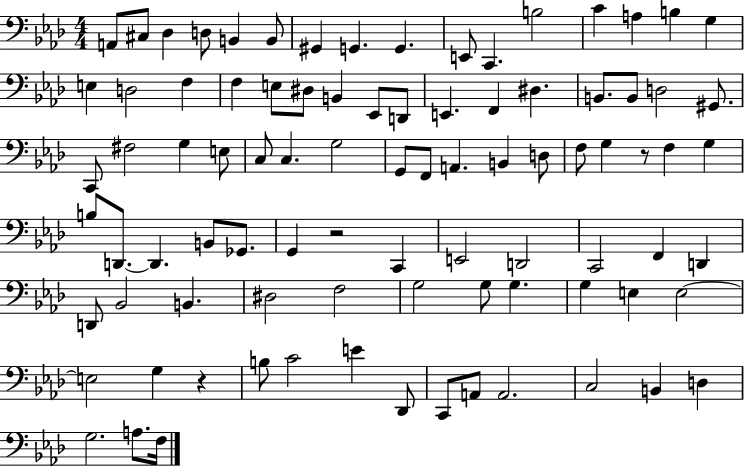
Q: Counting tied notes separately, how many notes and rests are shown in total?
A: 89